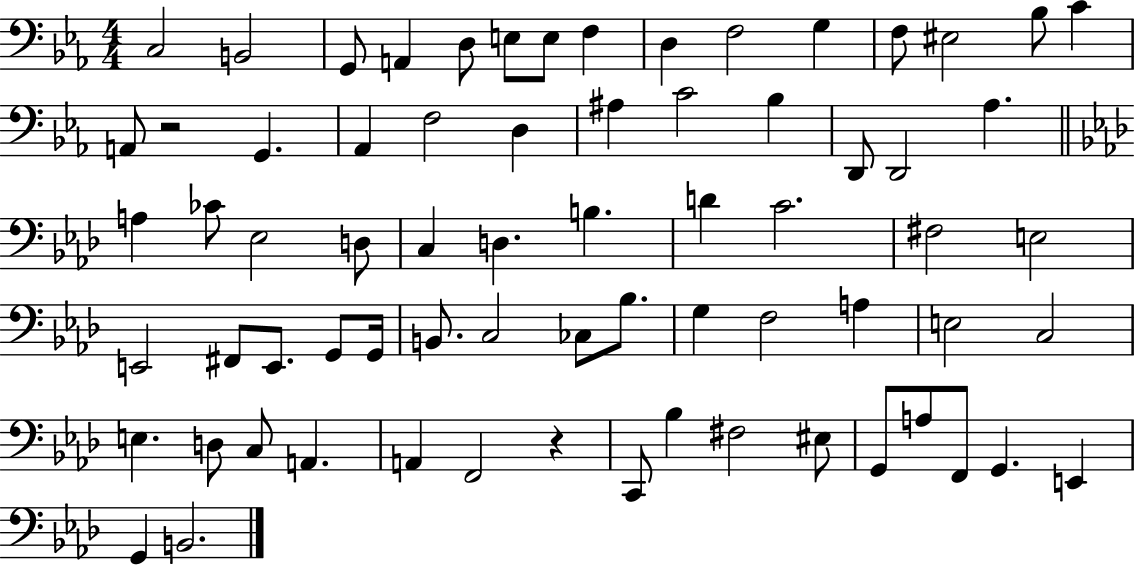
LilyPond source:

{
  \clef bass
  \numericTimeSignature
  \time 4/4
  \key ees \major
  c2 b,2 | g,8 a,4 d8 e8 e8 f4 | d4 f2 g4 | f8 eis2 bes8 c'4 | \break a,8 r2 g,4. | aes,4 f2 d4 | ais4 c'2 bes4 | d,8 d,2 aes4. | \break \bar "||" \break \key f \minor a4 ces'8 ees2 d8 | c4 d4. b4. | d'4 c'2. | fis2 e2 | \break e,2 fis,8 e,8. g,8 g,16 | b,8. c2 ces8 bes8. | g4 f2 a4 | e2 c2 | \break e4. d8 c8 a,4. | a,4 f,2 r4 | c,8 bes4 fis2 eis8 | g,8 a8 f,8 g,4. e,4 | \break g,4 b,2. | \bar "|."
}